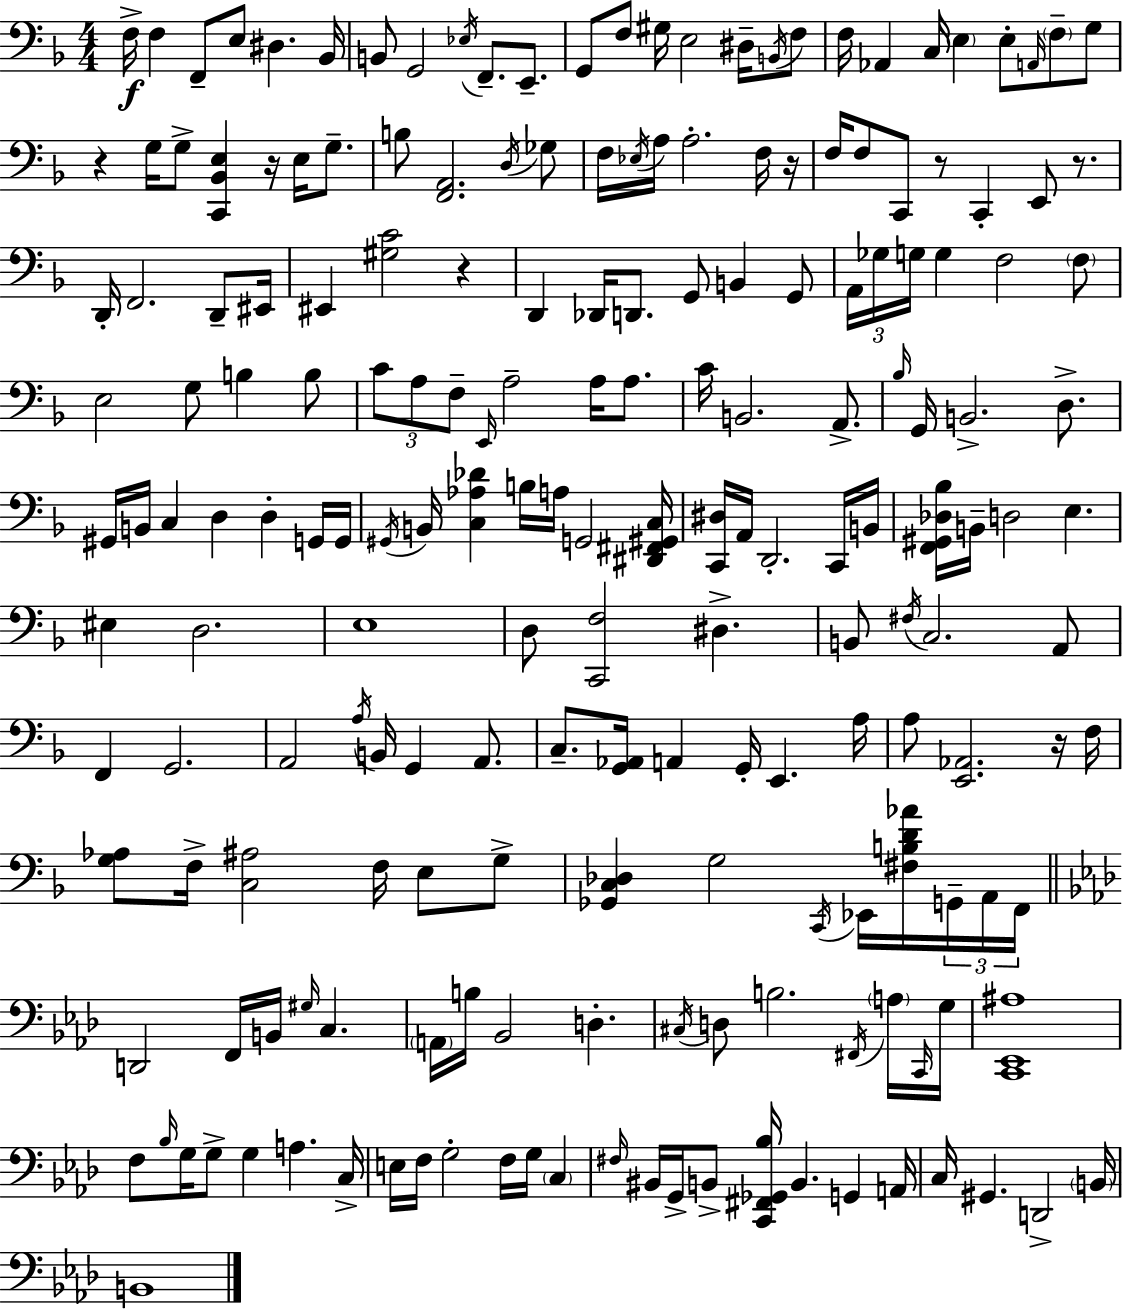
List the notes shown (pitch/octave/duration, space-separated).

F3/s F3/q F2/e E3/e D#3/q. Bb2/s B2/e G2/h {Eb3/s} F2/e. E2/e. G2/e F3/e G#3/s E3/h D#3/s {B2/s} F3/e F3/s Ab2/q C3/s E3/q E3/e {A2/s} F3/e G3/e R/q G3/s G3/e [C2,Bb2,E3]/q R/s E3/s G3/e. B3/e [F2,A2]/h. {D3/s} Gb3/e F3/s {Eb3/s} A3/s A3/h. F3/s R/s F3/s F3/e C2/e R/e C2/q E2/e R/e. D2/s F2/h. D2/e E#2/s E#2/q [G#3,C4]/h R/q D2/q Db2/s D2/e. G2/e B2/q G2/e 3(A2/s Gb3/s G3/s) G3/q F3/h F3/e E3/h G3/e B3/q B3/e 3(C4/e A3/e F3/e) {E2/s} A3/h A3/s A3/e. C4/s B2/h. A2/e. {Bb3/s} G2/s B2/h. D3/e. G#2/s B2/s C3/q D3/q D3/q G2/s G2/s {G#2/s} B2/s [C3,Ab3,Db4]/q B3/s A3/s G2/h [D#2,F#2,G#2,C3]/s [C2,D#3]/s A2/s D2/h. C2/s B2/s [F2,G#2,Db3,Bb3]/s B2/s D3/h E3/q. E#3/q D3/h. E3/w D3/e [C2,F3]/h D#3/q. B2/e {F#3/s} C3/h. A2/e F2/q G2/h. A2/h {A3/s} B2/s G2/q A2/e. C3/e. [G2,Ab2]/s A2/q G2/s E2/q. A3/s A3/e [E2,Ab2]/h. R/s F3/s [G3,Ab3]/e F3/s [C3,A#3]/h F3/s E3/e G3/e [Gb2,C3,Db3]/q G3/h {C2/s} Eb2/s [F#3,B3,D4,Ab4]/s 3(G2/s A2/s F2/s) D2/h F2/s B2/s {G#3/s} C3/q. A2/s B3/s Bb2/h D3/q. {C#3/s} D3/e B3/h. {F#2/s} A3/s {C2/s} G3/s [C2,Eb2,A#3]/w F3/e {Bb3/s} G3/s G3/e G3/q A3/q. C3/s E3/s F3/s G3/h F3/s G3/s C3/q {F#3/s} B#2/s G2/s B2/e [C2,F#2,Gb2,Bb3]/s B2/q. G2/q A2/s C3/s G#2/q. D2/h B2/s B2/w